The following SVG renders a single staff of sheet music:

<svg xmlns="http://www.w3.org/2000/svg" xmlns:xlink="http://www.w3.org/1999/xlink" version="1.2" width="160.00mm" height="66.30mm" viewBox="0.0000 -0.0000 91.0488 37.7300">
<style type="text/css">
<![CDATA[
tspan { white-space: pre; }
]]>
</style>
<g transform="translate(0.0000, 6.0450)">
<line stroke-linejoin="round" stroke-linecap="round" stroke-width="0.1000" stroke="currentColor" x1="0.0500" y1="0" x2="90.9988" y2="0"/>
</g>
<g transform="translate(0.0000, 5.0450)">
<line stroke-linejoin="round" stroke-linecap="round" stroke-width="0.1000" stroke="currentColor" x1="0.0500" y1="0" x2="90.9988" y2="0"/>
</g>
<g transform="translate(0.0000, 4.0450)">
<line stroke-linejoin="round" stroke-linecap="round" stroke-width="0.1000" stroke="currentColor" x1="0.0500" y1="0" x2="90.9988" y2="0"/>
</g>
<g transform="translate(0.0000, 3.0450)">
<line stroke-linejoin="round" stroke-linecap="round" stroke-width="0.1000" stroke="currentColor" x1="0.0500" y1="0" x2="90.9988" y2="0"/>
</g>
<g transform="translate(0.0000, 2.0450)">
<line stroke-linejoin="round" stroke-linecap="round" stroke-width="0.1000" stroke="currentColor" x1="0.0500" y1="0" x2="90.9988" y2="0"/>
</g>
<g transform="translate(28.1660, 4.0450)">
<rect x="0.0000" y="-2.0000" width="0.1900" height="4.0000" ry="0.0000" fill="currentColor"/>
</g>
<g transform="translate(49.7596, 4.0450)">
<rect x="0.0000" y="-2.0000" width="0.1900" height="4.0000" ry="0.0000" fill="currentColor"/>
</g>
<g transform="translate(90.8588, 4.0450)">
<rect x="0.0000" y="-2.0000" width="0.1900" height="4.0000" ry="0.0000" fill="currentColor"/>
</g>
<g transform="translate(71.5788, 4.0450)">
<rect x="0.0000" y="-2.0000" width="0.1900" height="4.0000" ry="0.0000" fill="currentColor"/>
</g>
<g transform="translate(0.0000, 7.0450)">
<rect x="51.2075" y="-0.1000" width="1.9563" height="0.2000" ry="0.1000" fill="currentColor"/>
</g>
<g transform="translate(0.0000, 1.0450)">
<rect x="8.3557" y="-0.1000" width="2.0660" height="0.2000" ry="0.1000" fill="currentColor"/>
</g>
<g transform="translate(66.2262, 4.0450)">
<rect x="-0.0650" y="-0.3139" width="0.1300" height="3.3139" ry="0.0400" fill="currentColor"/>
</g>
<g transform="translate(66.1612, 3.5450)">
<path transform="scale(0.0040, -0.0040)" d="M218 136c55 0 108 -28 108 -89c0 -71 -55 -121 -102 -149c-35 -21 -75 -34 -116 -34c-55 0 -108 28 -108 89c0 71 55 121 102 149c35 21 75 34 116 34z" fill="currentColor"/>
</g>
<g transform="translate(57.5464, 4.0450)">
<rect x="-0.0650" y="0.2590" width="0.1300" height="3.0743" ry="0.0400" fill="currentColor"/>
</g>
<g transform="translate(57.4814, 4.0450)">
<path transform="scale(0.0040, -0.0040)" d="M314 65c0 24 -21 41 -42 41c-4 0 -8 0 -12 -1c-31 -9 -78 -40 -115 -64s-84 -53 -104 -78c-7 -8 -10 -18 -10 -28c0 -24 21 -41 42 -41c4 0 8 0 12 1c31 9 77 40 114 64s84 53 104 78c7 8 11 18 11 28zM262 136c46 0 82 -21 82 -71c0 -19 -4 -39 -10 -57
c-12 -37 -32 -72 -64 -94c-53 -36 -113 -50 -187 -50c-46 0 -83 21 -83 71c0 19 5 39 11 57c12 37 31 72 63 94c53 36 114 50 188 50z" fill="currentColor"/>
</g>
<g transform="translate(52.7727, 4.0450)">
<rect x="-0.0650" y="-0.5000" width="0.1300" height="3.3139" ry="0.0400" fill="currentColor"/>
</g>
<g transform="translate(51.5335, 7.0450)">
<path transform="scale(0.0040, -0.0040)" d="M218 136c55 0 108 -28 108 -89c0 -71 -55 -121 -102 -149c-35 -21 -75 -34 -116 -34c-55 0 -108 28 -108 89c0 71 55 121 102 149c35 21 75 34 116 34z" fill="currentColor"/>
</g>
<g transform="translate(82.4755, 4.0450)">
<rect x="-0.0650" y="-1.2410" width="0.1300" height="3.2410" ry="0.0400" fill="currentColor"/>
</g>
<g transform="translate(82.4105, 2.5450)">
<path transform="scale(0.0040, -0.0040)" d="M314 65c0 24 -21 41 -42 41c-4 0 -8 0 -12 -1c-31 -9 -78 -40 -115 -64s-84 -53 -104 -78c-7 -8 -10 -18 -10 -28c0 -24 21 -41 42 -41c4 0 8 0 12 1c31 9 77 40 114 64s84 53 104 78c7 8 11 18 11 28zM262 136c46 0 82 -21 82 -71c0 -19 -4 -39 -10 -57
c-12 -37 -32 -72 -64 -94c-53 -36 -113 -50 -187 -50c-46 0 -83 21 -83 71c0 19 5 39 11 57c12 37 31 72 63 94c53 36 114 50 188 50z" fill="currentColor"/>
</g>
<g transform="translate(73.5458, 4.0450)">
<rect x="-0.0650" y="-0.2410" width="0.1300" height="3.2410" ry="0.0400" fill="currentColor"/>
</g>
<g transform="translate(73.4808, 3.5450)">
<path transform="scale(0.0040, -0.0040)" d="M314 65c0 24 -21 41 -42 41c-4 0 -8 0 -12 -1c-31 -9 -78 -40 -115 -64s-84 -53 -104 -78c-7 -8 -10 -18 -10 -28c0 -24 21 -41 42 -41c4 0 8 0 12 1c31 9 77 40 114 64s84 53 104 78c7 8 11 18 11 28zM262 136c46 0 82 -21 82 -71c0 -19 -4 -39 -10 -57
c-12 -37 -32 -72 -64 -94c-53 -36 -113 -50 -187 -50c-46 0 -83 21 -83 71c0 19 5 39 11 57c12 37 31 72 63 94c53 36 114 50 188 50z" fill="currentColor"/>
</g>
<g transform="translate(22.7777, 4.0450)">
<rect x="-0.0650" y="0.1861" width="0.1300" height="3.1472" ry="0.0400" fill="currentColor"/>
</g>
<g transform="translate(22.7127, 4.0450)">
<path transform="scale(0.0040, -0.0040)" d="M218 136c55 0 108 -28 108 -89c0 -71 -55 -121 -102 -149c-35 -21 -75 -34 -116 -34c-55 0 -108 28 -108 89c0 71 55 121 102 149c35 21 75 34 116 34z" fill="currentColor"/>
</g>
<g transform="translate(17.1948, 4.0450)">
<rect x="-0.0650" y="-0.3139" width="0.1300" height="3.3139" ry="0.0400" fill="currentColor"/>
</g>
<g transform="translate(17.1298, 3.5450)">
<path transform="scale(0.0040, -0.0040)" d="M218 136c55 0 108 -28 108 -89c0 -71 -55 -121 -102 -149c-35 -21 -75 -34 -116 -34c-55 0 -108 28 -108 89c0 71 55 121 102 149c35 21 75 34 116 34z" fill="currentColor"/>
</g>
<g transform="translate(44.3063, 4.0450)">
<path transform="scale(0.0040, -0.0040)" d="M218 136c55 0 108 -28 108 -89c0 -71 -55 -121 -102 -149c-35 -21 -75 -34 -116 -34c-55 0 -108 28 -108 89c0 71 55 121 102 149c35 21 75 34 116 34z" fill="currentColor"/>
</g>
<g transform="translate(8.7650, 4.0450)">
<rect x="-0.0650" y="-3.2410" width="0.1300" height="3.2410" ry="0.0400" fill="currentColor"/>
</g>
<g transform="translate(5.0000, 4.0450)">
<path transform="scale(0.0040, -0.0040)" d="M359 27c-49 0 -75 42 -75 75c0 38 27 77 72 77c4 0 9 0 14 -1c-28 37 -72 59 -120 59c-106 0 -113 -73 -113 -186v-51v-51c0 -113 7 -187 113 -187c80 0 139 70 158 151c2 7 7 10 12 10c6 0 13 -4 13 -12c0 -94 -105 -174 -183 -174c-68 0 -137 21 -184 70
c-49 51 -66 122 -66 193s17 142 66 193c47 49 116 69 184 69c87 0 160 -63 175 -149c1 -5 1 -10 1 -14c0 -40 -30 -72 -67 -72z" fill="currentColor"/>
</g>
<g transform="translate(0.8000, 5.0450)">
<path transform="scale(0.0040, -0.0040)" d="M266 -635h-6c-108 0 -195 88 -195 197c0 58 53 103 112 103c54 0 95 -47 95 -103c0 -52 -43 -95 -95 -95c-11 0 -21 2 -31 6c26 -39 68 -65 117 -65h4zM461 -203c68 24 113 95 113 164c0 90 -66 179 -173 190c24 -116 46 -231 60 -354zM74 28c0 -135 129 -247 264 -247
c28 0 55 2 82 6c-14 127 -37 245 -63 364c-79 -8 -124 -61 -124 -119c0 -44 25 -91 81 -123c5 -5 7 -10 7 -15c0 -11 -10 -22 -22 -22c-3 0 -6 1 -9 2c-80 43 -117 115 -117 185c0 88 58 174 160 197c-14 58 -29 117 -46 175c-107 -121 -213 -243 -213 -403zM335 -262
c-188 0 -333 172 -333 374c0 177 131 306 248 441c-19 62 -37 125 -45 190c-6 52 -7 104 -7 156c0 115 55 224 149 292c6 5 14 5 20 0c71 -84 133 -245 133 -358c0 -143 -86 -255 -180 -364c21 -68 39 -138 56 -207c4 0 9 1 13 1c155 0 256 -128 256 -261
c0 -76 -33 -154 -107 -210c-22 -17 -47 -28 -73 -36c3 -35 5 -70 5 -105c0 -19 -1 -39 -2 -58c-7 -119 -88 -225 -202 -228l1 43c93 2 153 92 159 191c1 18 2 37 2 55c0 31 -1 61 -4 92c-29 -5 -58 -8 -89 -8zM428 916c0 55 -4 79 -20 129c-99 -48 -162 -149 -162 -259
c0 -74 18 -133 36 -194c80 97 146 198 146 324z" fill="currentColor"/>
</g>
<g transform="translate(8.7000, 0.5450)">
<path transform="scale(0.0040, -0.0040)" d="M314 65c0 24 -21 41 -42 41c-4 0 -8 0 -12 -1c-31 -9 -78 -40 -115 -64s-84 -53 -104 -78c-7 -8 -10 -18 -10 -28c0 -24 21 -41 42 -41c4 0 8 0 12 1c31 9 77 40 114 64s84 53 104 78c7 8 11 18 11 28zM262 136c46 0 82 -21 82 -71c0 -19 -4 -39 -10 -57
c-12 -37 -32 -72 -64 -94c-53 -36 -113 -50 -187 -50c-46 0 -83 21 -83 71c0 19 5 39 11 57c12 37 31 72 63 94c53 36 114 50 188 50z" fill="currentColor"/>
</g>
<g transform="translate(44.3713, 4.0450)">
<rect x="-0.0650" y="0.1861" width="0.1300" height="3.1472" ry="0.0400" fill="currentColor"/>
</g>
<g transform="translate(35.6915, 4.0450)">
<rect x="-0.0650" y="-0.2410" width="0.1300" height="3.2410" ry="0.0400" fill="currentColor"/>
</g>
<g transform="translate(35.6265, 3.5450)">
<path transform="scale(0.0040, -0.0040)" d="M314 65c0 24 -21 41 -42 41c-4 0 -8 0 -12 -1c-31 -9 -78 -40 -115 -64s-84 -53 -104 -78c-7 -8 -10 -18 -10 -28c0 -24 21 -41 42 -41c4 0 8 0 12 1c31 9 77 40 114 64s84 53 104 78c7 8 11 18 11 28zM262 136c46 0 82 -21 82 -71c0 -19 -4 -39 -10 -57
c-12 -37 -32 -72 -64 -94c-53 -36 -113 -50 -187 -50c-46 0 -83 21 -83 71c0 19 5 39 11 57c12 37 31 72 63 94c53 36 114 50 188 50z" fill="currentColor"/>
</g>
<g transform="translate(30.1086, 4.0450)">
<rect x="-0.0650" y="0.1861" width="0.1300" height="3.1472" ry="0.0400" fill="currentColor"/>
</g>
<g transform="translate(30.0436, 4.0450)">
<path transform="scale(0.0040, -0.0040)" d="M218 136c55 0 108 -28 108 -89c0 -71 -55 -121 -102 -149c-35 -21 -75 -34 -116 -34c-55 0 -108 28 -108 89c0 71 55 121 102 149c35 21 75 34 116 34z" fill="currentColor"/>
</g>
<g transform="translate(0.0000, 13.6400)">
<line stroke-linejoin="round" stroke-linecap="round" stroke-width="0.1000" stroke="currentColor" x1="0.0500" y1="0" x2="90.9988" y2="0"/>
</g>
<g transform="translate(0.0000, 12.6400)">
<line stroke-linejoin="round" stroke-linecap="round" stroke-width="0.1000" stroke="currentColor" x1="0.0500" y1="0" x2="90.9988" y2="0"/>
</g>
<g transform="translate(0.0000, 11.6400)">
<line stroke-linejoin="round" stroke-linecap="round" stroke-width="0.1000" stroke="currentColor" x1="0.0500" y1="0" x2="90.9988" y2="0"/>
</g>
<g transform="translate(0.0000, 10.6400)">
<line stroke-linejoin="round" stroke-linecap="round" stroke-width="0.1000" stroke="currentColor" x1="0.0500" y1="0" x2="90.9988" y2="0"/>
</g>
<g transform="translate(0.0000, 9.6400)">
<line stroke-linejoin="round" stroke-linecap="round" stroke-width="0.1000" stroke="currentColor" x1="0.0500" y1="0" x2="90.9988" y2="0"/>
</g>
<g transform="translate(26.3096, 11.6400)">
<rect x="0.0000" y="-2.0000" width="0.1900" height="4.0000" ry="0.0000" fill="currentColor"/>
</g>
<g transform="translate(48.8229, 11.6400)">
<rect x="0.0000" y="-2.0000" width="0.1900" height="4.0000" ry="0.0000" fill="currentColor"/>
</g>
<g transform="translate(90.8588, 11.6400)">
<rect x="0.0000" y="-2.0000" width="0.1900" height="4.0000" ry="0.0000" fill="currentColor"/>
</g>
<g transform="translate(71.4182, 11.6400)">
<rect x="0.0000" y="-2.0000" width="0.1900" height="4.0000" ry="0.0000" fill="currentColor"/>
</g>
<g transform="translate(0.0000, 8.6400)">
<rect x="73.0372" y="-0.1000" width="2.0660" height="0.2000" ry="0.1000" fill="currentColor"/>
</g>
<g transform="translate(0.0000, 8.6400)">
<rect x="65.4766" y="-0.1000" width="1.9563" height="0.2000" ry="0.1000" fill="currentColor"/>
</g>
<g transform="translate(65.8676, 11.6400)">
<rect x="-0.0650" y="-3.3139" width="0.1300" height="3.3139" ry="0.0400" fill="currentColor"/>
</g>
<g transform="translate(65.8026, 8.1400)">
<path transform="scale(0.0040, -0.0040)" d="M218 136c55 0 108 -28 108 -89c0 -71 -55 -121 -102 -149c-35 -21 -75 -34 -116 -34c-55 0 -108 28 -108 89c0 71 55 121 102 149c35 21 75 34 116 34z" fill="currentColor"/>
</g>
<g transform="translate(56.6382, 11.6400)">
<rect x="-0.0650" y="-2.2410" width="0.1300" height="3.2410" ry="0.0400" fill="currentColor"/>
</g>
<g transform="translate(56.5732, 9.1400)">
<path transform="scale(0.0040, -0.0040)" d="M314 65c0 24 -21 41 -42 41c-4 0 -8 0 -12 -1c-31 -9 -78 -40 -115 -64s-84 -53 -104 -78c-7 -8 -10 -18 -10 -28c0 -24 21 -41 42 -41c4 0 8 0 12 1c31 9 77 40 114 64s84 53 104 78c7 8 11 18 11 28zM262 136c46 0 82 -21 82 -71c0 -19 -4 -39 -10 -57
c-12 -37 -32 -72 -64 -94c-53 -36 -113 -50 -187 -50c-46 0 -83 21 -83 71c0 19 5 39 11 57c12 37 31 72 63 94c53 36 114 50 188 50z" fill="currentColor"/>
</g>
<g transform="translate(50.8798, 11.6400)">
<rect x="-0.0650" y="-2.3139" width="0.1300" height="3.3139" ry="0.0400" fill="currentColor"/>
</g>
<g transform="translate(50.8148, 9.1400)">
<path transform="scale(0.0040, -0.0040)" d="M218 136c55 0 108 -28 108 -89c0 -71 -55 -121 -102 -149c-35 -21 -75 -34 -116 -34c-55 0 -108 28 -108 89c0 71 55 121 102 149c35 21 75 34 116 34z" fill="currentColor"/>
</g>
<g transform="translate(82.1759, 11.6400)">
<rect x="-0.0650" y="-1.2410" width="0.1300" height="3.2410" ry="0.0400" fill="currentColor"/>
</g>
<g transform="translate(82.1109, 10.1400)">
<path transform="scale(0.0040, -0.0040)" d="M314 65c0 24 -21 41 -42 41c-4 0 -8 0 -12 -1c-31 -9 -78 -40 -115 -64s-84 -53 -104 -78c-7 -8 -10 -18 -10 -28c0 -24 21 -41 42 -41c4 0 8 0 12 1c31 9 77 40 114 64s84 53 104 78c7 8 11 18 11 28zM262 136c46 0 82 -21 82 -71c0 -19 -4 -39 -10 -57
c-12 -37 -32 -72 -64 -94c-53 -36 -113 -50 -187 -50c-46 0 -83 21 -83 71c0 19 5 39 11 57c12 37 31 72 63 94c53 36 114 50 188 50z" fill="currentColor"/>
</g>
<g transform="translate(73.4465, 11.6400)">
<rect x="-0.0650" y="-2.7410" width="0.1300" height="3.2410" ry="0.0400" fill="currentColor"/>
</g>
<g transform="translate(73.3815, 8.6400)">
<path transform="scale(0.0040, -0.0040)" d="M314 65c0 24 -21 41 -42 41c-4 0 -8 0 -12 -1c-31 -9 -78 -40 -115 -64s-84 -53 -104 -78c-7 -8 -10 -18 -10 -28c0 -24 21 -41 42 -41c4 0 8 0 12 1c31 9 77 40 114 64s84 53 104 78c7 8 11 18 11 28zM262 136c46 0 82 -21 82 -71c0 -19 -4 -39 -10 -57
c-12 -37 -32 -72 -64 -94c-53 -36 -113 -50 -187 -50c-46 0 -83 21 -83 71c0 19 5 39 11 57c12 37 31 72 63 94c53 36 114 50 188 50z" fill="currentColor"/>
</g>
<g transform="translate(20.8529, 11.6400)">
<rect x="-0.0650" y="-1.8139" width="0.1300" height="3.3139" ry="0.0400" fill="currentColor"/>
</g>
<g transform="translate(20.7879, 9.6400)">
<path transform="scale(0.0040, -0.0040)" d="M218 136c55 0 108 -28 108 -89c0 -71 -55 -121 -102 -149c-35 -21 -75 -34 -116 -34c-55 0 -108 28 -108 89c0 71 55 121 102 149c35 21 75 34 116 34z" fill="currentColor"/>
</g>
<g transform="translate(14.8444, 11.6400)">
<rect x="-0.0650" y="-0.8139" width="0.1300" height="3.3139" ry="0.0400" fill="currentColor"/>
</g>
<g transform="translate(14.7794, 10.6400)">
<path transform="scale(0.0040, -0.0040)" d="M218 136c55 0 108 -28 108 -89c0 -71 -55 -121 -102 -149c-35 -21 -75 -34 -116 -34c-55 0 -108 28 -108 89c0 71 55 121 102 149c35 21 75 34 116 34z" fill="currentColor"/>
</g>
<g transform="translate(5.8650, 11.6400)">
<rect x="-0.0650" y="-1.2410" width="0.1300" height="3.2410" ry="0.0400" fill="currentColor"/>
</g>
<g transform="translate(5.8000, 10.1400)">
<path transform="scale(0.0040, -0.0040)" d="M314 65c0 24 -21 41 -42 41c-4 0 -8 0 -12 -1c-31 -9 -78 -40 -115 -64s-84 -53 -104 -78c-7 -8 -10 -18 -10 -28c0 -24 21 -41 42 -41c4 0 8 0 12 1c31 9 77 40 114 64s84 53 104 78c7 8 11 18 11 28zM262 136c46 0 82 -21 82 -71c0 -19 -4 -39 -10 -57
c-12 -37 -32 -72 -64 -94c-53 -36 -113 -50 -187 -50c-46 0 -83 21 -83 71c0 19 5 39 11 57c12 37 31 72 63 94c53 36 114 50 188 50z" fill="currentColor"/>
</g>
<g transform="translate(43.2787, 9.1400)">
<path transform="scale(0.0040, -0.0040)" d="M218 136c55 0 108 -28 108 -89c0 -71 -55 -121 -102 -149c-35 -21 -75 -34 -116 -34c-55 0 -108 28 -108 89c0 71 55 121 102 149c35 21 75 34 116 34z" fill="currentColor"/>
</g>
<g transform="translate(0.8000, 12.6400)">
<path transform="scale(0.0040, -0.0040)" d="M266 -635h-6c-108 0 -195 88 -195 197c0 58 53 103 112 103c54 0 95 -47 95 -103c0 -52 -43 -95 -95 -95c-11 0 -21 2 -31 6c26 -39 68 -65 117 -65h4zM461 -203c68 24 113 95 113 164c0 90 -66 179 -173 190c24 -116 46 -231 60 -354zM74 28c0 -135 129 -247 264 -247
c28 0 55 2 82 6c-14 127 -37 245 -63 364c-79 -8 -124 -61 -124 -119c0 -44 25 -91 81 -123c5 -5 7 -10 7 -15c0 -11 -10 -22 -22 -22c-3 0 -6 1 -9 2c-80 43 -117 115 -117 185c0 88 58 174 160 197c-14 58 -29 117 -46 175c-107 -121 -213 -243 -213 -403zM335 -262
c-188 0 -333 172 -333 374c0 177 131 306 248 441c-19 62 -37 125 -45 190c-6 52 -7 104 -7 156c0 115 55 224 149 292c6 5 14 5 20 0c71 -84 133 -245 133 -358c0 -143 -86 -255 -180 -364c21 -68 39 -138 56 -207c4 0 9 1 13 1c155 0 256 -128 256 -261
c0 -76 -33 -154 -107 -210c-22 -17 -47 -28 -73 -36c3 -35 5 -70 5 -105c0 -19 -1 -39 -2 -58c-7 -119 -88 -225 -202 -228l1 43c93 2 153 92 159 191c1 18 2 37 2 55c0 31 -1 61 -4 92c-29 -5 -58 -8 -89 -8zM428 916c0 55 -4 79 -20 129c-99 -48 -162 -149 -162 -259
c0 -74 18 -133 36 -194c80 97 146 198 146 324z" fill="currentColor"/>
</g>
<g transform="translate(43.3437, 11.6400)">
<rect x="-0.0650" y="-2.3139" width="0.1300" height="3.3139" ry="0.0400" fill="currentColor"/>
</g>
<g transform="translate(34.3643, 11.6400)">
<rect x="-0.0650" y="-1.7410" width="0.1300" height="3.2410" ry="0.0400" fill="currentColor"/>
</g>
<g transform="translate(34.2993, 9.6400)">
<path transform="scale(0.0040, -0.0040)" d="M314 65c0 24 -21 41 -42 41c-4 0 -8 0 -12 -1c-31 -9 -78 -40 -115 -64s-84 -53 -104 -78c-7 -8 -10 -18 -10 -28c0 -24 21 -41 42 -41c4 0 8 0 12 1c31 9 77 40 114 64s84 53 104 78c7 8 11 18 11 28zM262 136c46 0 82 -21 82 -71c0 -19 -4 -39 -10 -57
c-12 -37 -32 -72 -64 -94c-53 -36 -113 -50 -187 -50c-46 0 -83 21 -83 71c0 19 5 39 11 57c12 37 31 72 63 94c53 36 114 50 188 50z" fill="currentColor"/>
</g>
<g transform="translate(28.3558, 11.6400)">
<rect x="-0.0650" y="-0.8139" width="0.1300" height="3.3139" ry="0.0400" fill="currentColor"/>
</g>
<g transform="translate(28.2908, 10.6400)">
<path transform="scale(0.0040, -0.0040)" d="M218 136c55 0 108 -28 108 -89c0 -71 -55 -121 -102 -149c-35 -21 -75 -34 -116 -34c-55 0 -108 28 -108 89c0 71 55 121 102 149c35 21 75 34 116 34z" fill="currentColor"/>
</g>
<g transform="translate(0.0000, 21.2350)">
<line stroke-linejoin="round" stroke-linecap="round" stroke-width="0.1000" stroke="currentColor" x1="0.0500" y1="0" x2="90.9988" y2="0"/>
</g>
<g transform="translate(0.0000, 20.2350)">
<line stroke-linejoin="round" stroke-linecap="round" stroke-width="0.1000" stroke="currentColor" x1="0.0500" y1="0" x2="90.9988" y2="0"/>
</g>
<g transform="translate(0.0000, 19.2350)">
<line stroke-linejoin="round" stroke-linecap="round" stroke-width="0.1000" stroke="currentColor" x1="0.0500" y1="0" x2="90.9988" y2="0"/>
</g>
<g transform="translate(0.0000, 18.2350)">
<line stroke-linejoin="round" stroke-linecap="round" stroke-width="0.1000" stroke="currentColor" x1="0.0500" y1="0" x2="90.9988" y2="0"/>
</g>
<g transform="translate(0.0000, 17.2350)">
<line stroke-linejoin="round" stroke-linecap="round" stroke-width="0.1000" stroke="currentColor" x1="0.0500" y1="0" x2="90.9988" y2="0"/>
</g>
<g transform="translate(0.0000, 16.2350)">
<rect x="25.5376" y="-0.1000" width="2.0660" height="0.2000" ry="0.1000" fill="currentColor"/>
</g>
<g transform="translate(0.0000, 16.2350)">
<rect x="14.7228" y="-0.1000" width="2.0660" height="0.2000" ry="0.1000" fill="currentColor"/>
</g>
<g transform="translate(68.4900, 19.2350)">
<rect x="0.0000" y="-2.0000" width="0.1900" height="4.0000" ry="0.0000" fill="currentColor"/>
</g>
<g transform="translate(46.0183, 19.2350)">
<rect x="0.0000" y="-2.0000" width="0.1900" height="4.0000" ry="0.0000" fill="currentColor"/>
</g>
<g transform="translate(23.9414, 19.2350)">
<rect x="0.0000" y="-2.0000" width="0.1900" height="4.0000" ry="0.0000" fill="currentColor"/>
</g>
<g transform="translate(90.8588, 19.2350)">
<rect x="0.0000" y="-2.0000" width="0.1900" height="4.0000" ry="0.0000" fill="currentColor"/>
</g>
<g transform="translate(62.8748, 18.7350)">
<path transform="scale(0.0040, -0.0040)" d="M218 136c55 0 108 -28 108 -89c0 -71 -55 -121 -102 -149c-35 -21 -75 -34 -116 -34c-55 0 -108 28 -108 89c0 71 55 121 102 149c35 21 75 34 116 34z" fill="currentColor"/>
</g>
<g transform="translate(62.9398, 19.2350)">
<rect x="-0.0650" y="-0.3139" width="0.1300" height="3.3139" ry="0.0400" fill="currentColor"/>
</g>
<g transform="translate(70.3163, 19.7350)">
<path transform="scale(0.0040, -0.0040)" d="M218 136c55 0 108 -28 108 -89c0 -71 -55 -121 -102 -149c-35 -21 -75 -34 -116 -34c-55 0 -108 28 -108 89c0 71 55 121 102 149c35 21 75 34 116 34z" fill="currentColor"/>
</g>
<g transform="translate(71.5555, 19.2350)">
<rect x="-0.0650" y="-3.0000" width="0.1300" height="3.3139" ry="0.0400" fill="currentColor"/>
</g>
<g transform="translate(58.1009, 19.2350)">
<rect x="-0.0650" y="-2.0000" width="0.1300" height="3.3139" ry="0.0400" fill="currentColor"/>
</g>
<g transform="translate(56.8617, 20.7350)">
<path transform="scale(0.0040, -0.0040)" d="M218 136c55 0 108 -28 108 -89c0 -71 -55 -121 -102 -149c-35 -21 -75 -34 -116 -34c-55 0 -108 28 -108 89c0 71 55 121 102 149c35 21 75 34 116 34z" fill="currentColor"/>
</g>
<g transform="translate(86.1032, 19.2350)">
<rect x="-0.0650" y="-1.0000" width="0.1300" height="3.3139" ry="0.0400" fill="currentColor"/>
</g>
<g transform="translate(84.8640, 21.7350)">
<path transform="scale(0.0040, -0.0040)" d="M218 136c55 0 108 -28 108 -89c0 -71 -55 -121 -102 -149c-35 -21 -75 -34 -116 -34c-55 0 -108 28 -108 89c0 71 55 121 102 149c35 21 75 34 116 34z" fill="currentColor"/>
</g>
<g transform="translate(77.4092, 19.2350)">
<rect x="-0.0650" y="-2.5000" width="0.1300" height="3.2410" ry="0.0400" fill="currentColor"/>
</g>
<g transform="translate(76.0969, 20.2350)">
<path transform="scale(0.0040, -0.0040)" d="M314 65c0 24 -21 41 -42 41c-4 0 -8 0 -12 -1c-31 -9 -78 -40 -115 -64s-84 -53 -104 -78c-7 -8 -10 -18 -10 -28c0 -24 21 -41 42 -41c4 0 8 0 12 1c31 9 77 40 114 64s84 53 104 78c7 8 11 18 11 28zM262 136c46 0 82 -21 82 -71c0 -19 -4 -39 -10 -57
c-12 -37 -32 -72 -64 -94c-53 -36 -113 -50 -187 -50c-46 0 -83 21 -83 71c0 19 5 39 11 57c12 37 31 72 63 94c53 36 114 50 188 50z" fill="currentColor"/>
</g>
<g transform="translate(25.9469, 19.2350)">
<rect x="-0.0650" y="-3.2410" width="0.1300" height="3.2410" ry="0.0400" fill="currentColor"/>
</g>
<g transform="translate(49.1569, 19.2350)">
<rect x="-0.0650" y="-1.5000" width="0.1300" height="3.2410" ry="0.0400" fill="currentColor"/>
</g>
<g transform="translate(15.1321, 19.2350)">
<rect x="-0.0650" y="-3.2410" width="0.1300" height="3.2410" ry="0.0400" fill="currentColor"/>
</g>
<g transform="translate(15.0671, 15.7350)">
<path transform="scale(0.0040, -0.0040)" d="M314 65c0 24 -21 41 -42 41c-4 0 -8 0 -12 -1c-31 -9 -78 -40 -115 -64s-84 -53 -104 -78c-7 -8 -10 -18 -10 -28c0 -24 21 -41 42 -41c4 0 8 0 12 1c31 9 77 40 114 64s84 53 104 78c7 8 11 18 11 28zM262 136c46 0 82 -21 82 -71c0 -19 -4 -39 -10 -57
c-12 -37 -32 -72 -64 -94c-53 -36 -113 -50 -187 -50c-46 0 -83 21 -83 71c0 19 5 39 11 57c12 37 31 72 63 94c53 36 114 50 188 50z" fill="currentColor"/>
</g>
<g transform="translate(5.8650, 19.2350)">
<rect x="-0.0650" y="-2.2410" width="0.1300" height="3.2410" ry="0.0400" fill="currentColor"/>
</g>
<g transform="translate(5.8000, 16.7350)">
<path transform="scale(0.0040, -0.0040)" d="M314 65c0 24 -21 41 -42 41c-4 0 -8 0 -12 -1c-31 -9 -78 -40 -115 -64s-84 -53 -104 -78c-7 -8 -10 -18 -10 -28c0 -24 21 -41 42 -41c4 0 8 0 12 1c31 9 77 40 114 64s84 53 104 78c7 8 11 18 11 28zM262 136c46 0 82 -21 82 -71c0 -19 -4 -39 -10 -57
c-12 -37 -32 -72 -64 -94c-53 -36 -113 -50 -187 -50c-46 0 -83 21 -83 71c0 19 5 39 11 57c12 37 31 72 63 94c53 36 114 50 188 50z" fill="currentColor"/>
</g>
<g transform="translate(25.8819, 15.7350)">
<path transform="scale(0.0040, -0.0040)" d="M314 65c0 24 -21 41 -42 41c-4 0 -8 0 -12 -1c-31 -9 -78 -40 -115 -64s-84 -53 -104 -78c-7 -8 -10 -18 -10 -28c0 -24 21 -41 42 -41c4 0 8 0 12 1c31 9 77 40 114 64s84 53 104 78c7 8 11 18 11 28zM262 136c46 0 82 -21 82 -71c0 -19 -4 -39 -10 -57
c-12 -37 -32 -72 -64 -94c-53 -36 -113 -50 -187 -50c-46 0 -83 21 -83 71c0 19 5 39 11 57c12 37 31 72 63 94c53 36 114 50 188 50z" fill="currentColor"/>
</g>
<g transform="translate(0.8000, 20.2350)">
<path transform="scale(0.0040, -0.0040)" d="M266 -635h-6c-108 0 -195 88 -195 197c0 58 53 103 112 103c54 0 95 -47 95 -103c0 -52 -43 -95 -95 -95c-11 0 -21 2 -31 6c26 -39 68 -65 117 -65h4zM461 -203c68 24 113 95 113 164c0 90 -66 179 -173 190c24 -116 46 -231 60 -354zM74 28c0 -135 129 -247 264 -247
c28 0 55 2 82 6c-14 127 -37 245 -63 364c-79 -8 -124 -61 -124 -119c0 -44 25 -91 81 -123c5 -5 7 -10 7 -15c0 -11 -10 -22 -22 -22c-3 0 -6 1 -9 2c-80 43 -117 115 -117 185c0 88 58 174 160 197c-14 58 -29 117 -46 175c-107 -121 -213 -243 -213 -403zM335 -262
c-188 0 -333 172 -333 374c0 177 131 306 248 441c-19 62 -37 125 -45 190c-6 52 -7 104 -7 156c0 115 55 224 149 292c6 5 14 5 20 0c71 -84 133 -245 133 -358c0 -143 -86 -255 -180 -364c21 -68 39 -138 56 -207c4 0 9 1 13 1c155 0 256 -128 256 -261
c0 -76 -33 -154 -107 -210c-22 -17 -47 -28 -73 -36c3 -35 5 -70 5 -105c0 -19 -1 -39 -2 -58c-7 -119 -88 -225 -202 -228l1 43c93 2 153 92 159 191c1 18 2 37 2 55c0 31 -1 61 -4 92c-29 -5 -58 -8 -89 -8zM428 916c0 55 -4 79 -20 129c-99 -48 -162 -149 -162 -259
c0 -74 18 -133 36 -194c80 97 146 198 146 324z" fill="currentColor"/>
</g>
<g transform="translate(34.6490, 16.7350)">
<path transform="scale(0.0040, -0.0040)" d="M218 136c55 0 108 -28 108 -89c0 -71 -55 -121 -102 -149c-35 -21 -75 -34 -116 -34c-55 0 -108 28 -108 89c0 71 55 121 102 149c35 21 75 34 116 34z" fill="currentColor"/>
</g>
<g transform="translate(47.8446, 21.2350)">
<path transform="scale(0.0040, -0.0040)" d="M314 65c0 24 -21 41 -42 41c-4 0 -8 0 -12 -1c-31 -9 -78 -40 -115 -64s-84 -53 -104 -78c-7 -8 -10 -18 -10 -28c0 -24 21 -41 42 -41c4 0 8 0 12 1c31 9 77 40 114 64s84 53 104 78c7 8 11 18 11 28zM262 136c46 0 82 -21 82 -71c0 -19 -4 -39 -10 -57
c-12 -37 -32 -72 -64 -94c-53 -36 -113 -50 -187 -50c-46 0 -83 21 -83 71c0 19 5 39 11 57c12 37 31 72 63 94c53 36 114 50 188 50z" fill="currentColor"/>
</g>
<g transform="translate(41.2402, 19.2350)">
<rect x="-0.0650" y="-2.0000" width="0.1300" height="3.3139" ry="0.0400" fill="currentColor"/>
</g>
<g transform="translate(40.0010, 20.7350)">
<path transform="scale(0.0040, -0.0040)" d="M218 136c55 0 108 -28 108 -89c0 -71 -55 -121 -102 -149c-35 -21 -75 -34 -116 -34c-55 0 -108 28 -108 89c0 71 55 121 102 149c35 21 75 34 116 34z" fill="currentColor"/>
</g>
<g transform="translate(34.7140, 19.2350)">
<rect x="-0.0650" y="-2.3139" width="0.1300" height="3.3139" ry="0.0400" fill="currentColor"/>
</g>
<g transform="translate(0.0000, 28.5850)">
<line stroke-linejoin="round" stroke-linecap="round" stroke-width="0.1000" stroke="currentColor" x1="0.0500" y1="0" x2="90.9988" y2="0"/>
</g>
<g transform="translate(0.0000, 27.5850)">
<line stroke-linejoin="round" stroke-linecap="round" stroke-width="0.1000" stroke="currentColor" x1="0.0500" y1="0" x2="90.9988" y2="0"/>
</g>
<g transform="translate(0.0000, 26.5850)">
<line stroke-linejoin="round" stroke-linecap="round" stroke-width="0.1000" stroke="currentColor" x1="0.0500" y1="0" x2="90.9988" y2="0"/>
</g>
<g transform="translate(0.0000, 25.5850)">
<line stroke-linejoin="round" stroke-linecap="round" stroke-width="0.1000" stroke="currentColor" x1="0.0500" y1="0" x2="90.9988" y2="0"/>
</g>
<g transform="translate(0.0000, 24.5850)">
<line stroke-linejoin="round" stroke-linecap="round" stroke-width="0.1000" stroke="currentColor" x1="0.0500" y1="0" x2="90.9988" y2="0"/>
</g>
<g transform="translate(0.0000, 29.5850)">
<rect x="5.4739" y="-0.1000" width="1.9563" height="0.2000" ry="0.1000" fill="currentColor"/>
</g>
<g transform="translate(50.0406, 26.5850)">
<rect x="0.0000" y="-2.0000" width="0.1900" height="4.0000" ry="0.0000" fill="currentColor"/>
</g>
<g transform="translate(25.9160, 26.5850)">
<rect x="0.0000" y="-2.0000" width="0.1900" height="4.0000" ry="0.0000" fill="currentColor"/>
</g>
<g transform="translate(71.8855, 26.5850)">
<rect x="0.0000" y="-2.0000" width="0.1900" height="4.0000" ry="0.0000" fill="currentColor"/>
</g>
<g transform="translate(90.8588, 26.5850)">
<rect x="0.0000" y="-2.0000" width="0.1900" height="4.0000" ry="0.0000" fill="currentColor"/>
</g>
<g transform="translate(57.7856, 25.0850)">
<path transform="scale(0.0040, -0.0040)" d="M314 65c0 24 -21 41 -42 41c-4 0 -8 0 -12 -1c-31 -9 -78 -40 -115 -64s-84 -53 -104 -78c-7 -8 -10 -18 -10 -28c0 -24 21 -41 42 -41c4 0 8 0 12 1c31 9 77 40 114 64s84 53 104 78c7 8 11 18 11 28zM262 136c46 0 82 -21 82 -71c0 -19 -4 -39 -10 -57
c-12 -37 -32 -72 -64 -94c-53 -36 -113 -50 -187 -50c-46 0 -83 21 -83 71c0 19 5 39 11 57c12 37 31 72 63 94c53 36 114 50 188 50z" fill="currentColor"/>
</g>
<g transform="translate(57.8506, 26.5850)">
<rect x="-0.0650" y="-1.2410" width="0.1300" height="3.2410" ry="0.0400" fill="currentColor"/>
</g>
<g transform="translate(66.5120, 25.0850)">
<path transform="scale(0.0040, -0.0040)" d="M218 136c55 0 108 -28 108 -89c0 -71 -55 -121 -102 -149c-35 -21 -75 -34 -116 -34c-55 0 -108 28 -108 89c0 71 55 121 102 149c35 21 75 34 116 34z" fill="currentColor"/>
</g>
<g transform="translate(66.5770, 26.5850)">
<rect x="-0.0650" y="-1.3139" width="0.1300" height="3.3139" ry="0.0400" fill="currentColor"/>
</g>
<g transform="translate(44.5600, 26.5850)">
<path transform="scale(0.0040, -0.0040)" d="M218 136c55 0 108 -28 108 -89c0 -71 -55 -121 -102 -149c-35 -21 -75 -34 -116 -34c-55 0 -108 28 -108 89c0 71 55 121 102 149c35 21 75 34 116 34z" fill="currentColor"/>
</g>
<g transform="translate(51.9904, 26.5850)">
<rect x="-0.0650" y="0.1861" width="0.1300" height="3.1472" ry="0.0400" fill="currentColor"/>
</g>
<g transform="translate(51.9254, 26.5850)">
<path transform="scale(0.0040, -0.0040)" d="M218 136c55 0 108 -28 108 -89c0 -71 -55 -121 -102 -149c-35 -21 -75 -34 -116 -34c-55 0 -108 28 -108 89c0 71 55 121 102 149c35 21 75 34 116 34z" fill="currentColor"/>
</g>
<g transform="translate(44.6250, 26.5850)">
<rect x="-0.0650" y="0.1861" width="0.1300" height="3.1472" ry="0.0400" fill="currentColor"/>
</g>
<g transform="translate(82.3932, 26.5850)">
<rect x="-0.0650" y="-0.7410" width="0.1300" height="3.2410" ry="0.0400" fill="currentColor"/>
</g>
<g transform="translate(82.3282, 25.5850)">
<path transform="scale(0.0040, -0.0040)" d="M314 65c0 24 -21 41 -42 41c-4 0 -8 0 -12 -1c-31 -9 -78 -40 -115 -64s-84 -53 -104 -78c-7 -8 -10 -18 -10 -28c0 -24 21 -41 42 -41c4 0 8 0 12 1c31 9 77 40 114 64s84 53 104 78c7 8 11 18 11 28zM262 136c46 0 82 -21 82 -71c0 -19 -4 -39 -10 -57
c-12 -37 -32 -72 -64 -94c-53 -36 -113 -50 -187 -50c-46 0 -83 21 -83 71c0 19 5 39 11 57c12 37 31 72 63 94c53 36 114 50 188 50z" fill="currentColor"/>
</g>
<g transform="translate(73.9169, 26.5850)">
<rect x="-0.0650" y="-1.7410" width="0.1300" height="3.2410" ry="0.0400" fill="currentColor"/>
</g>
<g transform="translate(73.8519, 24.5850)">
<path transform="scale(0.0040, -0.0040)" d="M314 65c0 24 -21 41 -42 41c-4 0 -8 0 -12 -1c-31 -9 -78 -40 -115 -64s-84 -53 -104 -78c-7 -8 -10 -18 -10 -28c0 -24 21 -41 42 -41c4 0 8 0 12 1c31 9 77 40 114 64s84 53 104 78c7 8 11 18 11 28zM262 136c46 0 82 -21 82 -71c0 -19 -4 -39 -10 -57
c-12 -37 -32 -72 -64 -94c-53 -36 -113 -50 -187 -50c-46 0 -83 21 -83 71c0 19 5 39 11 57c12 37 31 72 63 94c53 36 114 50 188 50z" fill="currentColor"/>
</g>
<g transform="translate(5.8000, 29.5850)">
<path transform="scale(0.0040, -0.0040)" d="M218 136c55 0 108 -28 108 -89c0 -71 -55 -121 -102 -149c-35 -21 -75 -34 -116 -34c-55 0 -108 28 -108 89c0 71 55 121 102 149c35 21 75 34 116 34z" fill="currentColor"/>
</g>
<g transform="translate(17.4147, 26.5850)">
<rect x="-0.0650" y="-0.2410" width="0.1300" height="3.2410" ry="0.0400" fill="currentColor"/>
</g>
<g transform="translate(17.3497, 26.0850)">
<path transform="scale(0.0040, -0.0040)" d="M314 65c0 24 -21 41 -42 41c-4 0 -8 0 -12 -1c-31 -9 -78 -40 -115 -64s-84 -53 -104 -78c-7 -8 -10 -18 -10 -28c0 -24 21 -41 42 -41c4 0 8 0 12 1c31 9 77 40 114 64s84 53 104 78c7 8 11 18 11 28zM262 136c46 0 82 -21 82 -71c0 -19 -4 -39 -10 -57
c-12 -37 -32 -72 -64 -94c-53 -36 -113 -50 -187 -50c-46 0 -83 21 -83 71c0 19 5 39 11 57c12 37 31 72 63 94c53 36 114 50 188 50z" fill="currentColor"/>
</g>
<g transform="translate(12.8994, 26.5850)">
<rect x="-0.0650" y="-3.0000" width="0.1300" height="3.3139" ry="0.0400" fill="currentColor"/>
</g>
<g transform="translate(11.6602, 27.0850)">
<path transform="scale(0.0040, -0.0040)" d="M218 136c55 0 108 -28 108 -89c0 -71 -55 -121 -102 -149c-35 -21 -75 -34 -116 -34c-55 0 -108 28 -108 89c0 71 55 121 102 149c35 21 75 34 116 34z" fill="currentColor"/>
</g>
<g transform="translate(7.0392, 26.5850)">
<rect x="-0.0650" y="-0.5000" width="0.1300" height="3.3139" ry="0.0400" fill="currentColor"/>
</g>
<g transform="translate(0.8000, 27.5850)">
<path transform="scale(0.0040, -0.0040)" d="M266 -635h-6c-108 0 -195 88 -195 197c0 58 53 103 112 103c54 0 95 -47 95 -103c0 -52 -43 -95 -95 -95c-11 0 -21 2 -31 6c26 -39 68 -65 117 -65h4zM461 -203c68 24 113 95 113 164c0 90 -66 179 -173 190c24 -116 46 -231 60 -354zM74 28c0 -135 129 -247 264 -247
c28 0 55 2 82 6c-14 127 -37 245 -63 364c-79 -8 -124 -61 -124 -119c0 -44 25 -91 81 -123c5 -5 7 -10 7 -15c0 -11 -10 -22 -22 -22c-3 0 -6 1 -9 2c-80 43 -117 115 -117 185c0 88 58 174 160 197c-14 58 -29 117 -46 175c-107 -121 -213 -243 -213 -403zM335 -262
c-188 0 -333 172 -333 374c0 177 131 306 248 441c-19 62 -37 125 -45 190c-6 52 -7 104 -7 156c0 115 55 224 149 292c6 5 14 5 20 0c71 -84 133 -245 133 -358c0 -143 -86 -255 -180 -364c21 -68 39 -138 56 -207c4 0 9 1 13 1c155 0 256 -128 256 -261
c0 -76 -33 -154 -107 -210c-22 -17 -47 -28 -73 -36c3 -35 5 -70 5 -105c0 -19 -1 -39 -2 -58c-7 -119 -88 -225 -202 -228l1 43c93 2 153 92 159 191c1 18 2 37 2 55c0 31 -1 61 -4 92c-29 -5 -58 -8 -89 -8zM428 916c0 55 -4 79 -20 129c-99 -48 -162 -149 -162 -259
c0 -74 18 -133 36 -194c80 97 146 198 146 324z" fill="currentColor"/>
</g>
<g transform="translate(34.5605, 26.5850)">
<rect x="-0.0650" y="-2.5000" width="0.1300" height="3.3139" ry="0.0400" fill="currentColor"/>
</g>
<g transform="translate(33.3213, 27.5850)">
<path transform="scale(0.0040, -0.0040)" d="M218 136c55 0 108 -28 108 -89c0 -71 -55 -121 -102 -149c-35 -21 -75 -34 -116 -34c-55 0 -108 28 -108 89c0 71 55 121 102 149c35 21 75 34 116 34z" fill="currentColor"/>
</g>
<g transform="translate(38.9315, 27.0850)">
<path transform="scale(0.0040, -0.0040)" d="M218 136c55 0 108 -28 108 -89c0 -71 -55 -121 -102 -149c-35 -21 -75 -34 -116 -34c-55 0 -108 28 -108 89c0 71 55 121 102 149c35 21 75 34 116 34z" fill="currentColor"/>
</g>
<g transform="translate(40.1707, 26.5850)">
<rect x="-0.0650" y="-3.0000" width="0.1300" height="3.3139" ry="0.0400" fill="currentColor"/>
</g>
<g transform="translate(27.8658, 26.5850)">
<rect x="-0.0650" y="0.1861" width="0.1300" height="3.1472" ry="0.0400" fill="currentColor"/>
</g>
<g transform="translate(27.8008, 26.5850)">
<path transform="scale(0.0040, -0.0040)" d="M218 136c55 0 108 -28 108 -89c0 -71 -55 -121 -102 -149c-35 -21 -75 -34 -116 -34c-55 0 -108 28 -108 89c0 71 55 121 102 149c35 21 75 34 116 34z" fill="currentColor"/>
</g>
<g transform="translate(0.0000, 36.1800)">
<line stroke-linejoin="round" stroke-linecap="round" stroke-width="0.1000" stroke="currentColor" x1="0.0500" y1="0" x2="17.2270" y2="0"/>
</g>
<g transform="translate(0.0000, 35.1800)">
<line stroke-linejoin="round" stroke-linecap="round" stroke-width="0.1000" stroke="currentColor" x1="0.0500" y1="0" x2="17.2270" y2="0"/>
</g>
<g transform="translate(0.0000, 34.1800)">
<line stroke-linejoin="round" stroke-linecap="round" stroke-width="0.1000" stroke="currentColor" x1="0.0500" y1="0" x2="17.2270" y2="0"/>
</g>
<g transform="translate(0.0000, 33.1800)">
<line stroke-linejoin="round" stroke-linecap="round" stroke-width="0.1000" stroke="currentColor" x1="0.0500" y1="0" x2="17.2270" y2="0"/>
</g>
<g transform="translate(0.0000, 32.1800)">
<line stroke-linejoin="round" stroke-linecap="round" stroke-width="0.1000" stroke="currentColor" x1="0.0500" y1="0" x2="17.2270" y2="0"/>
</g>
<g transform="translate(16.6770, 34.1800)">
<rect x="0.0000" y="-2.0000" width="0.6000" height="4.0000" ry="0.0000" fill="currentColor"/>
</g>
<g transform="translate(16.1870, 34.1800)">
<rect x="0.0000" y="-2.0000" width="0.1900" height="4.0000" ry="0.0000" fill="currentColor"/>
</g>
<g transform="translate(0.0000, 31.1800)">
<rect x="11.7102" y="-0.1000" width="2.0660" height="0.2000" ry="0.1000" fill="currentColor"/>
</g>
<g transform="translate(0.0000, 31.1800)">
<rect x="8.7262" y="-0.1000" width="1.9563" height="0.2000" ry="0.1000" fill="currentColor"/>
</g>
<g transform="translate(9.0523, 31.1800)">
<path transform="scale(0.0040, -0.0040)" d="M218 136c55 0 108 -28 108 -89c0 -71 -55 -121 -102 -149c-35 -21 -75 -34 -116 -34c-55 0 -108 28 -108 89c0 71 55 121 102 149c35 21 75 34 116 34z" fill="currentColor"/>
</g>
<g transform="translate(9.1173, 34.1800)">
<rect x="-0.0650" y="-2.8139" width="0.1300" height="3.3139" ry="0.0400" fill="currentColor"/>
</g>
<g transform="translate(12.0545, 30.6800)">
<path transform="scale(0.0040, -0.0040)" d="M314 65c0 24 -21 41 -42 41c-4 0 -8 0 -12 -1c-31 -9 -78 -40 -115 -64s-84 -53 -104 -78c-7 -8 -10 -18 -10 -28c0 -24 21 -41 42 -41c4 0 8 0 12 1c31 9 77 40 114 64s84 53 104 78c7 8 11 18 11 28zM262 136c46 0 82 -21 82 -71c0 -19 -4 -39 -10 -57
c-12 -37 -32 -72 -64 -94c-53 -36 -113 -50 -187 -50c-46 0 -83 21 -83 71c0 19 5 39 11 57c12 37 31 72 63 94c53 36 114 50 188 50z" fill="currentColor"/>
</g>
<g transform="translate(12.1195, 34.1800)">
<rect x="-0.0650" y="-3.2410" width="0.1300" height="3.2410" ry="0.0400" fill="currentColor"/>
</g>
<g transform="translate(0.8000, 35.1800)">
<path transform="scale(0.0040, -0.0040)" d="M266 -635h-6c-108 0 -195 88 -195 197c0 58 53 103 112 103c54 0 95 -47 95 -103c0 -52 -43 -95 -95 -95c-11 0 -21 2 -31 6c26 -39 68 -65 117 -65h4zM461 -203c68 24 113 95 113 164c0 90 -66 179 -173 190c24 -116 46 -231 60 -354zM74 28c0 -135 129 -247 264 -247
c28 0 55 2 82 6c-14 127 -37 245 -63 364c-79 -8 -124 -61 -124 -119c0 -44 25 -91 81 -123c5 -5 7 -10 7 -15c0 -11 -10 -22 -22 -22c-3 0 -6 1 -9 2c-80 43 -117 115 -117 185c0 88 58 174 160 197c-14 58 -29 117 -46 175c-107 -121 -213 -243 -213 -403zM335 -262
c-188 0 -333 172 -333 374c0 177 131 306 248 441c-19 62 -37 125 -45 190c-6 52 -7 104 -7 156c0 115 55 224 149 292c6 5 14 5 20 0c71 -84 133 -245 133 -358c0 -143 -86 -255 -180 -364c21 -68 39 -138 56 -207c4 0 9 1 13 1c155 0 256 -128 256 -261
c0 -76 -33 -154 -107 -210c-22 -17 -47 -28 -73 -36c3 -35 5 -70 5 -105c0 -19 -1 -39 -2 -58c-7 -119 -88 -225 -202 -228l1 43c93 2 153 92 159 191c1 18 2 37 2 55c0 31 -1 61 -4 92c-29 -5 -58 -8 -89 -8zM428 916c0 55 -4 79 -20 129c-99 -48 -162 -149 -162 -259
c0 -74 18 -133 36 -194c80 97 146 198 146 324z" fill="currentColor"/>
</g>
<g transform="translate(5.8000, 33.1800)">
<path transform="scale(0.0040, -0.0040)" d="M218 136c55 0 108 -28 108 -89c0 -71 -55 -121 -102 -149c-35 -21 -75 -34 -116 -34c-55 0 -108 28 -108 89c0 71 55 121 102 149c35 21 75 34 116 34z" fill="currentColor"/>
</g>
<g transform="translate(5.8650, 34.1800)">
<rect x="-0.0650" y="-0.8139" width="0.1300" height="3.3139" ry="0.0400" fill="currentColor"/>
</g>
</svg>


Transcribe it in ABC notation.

X:1
T:
M:C
L:1/8
K:C
b4 c2 B2 | B2 c4 B2 | C2 B4 c2 | c4 e4 |
e4 d2 f2 | d2 f4 g2 | g2 g4 b2 | a4 e4 |
g4 b4 | b4 g2 F2 | E4 F2 c2 | A2 G4 D2 |
C2 A2 c4 | B2 G2 A2 B2 | B2 e4 e2 | f4 d4 |
d2 a2 b4 |]